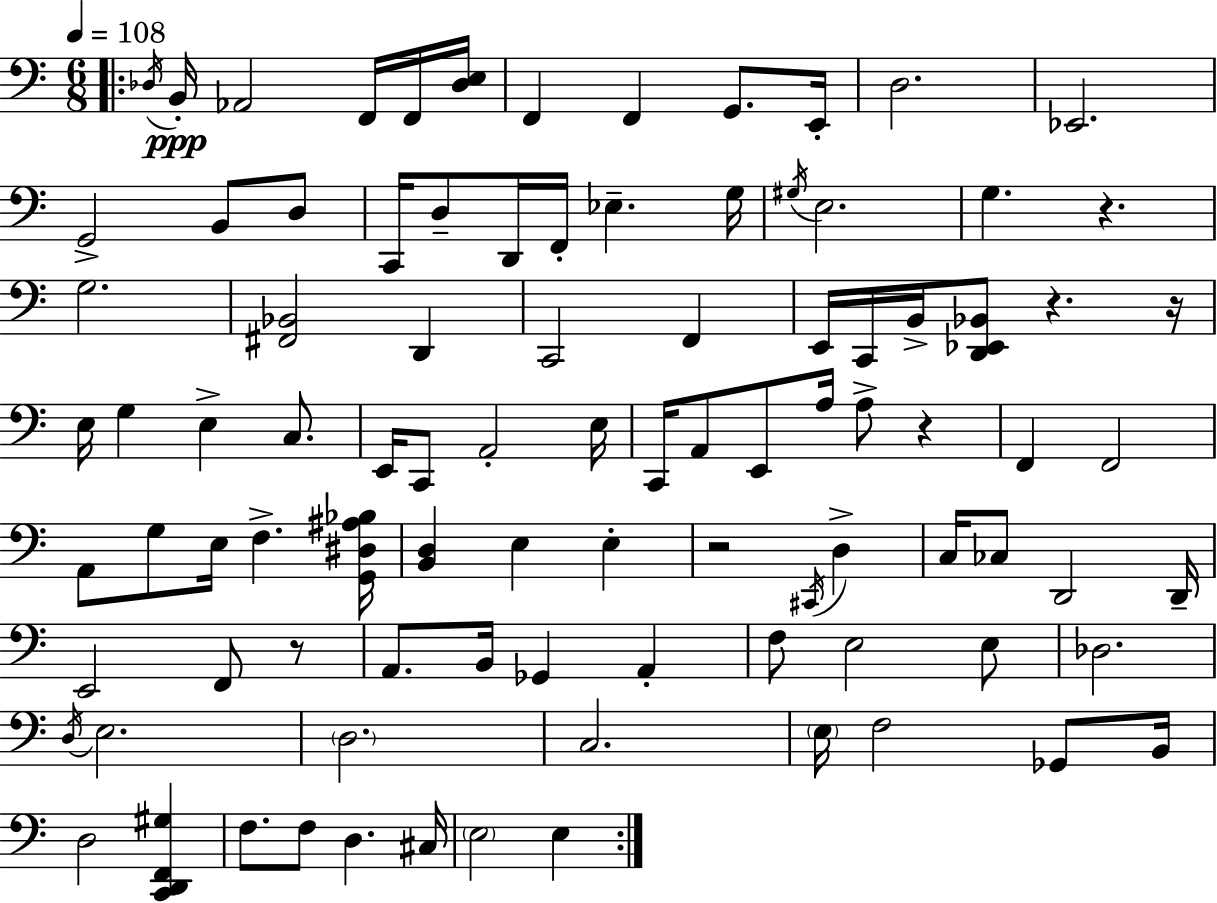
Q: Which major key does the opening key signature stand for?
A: C major